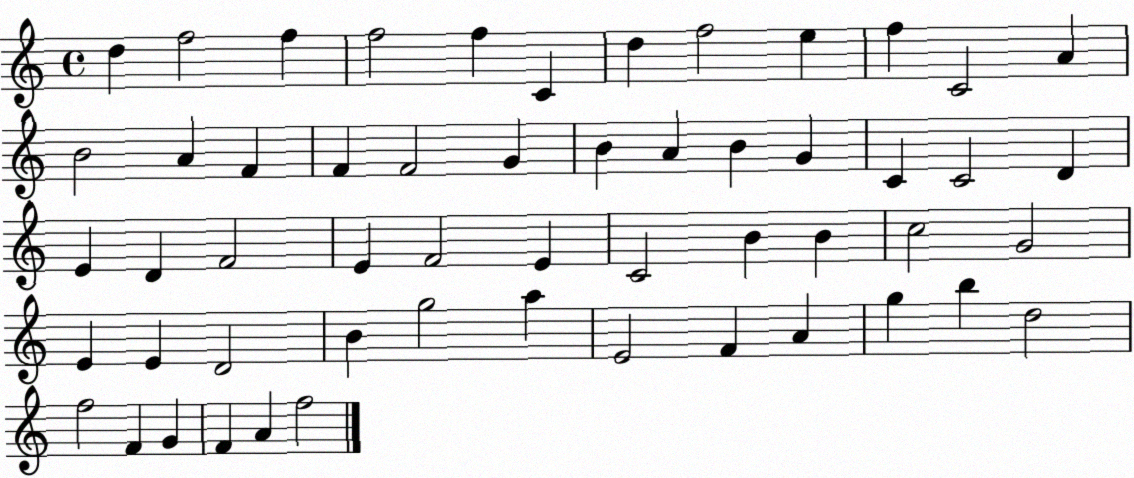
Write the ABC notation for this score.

X:1
T:
M:C
L:1/8
K:C
d2 f4 f2 | f4 f2 C2 | d2 f4 e2 | f2 C4 A2 |
B4 A2 F2 | F2 F4 G2 | B2 A2 B2 G2 | C2 C4 D2 |
E2 D2 F4 | E2 F4 E2 | C4 B2 B2 | c4 G4 |
E2 E2 D4 | B2 g4 a2 | E4 F2 A2 | g2 b2 d4 |
f4 F2 G2 | F2 A2 f4 |]